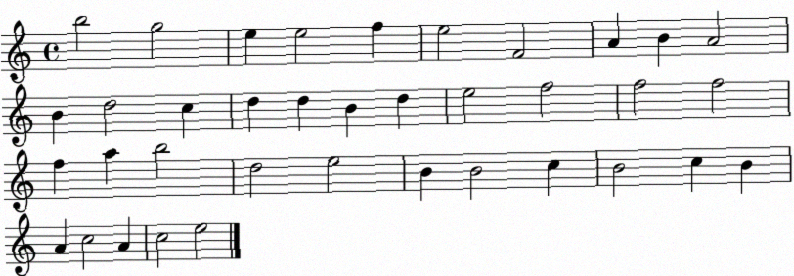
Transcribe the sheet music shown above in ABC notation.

X:1
T:
M:C
L:1/8
K:C
b4 g4 | e2 e4 f2 | e4 F4 | A2 B2 A4 |
B2 d4 c2 | d2 d2 B2 d2 | e4 f4 | f4 f4 |
f2 a2 b4 | d4 e4 | B2 B4 c2 | B4 c2 B2 |
A2 c4 A2 | c4 e4 |]